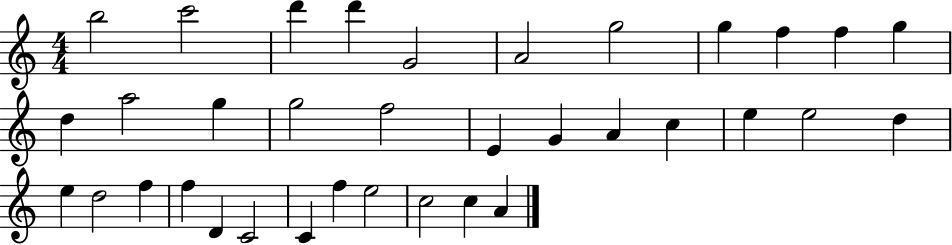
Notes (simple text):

B5/h C6/h D6/q D6/q G4/h A4/h G5/h G5/q F5/q F5/q G5/q D5/q A5/h G5/q G5/h F5/h E4/q G4/q A4/q C5/q E5/q E5/h D5/q E5/q D5/h F5/q F5/q D4/q C4/h C4/q F5/q E5/h C5/h C5/q A4/q